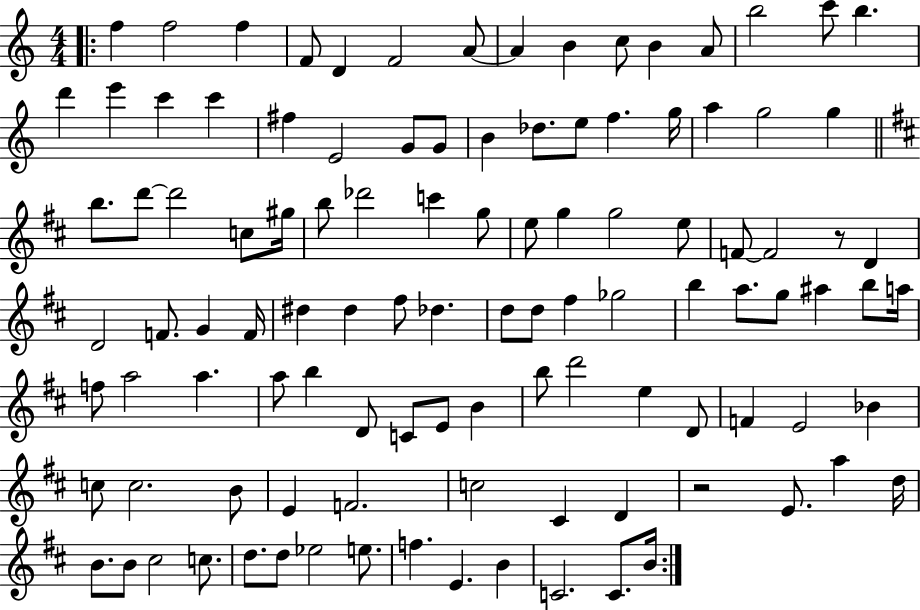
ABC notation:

X:1
T:
M:4/4
L:1/8
K:C
|: f2 f4 f2 | F D2 F4 A- | A2 B2 c B2 A | b4 c' b3 |
d'2 e'2 c'2 c'2 | ^f2 E4 G G | B2 _d3/2 e f3 g/2 | a2 g4 g2 ||
K:D
b3/2 d'- d'4 =c ^g/2 | b _d'4 =c'2 g | e g2 g4 e | =F- =F4 z D2 |
D4 =F3/2 G2 =F/2 | ^d2 ^d2 f _d3 | d d f2 _g4 | b2 a3/2 g ^a2 b =a/2 |
=f a4 a3 | a b2 D =C E B2 | b d'4 e2 D | =F2 E4 _B2 |
=c =c6 B | E2 =F6 | =c4 ^C2 D2 | z4 E3/2 a2 d/2 |
B3/2 B c4 =c3/2 | d3/2 d _e4 =e3/2 | =f3 E3 B2 | =C6 =C3/2 B/2 :|